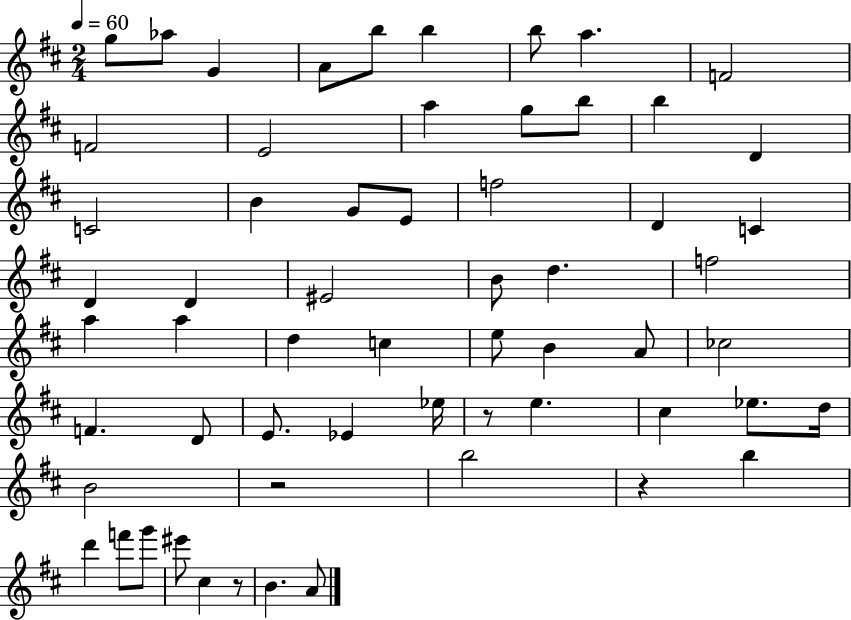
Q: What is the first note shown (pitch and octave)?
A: G5